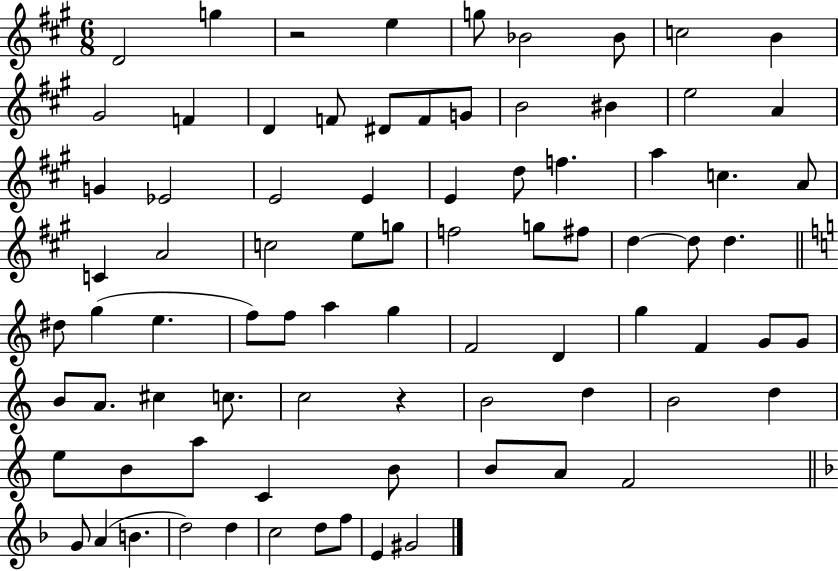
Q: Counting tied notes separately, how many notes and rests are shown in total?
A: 82